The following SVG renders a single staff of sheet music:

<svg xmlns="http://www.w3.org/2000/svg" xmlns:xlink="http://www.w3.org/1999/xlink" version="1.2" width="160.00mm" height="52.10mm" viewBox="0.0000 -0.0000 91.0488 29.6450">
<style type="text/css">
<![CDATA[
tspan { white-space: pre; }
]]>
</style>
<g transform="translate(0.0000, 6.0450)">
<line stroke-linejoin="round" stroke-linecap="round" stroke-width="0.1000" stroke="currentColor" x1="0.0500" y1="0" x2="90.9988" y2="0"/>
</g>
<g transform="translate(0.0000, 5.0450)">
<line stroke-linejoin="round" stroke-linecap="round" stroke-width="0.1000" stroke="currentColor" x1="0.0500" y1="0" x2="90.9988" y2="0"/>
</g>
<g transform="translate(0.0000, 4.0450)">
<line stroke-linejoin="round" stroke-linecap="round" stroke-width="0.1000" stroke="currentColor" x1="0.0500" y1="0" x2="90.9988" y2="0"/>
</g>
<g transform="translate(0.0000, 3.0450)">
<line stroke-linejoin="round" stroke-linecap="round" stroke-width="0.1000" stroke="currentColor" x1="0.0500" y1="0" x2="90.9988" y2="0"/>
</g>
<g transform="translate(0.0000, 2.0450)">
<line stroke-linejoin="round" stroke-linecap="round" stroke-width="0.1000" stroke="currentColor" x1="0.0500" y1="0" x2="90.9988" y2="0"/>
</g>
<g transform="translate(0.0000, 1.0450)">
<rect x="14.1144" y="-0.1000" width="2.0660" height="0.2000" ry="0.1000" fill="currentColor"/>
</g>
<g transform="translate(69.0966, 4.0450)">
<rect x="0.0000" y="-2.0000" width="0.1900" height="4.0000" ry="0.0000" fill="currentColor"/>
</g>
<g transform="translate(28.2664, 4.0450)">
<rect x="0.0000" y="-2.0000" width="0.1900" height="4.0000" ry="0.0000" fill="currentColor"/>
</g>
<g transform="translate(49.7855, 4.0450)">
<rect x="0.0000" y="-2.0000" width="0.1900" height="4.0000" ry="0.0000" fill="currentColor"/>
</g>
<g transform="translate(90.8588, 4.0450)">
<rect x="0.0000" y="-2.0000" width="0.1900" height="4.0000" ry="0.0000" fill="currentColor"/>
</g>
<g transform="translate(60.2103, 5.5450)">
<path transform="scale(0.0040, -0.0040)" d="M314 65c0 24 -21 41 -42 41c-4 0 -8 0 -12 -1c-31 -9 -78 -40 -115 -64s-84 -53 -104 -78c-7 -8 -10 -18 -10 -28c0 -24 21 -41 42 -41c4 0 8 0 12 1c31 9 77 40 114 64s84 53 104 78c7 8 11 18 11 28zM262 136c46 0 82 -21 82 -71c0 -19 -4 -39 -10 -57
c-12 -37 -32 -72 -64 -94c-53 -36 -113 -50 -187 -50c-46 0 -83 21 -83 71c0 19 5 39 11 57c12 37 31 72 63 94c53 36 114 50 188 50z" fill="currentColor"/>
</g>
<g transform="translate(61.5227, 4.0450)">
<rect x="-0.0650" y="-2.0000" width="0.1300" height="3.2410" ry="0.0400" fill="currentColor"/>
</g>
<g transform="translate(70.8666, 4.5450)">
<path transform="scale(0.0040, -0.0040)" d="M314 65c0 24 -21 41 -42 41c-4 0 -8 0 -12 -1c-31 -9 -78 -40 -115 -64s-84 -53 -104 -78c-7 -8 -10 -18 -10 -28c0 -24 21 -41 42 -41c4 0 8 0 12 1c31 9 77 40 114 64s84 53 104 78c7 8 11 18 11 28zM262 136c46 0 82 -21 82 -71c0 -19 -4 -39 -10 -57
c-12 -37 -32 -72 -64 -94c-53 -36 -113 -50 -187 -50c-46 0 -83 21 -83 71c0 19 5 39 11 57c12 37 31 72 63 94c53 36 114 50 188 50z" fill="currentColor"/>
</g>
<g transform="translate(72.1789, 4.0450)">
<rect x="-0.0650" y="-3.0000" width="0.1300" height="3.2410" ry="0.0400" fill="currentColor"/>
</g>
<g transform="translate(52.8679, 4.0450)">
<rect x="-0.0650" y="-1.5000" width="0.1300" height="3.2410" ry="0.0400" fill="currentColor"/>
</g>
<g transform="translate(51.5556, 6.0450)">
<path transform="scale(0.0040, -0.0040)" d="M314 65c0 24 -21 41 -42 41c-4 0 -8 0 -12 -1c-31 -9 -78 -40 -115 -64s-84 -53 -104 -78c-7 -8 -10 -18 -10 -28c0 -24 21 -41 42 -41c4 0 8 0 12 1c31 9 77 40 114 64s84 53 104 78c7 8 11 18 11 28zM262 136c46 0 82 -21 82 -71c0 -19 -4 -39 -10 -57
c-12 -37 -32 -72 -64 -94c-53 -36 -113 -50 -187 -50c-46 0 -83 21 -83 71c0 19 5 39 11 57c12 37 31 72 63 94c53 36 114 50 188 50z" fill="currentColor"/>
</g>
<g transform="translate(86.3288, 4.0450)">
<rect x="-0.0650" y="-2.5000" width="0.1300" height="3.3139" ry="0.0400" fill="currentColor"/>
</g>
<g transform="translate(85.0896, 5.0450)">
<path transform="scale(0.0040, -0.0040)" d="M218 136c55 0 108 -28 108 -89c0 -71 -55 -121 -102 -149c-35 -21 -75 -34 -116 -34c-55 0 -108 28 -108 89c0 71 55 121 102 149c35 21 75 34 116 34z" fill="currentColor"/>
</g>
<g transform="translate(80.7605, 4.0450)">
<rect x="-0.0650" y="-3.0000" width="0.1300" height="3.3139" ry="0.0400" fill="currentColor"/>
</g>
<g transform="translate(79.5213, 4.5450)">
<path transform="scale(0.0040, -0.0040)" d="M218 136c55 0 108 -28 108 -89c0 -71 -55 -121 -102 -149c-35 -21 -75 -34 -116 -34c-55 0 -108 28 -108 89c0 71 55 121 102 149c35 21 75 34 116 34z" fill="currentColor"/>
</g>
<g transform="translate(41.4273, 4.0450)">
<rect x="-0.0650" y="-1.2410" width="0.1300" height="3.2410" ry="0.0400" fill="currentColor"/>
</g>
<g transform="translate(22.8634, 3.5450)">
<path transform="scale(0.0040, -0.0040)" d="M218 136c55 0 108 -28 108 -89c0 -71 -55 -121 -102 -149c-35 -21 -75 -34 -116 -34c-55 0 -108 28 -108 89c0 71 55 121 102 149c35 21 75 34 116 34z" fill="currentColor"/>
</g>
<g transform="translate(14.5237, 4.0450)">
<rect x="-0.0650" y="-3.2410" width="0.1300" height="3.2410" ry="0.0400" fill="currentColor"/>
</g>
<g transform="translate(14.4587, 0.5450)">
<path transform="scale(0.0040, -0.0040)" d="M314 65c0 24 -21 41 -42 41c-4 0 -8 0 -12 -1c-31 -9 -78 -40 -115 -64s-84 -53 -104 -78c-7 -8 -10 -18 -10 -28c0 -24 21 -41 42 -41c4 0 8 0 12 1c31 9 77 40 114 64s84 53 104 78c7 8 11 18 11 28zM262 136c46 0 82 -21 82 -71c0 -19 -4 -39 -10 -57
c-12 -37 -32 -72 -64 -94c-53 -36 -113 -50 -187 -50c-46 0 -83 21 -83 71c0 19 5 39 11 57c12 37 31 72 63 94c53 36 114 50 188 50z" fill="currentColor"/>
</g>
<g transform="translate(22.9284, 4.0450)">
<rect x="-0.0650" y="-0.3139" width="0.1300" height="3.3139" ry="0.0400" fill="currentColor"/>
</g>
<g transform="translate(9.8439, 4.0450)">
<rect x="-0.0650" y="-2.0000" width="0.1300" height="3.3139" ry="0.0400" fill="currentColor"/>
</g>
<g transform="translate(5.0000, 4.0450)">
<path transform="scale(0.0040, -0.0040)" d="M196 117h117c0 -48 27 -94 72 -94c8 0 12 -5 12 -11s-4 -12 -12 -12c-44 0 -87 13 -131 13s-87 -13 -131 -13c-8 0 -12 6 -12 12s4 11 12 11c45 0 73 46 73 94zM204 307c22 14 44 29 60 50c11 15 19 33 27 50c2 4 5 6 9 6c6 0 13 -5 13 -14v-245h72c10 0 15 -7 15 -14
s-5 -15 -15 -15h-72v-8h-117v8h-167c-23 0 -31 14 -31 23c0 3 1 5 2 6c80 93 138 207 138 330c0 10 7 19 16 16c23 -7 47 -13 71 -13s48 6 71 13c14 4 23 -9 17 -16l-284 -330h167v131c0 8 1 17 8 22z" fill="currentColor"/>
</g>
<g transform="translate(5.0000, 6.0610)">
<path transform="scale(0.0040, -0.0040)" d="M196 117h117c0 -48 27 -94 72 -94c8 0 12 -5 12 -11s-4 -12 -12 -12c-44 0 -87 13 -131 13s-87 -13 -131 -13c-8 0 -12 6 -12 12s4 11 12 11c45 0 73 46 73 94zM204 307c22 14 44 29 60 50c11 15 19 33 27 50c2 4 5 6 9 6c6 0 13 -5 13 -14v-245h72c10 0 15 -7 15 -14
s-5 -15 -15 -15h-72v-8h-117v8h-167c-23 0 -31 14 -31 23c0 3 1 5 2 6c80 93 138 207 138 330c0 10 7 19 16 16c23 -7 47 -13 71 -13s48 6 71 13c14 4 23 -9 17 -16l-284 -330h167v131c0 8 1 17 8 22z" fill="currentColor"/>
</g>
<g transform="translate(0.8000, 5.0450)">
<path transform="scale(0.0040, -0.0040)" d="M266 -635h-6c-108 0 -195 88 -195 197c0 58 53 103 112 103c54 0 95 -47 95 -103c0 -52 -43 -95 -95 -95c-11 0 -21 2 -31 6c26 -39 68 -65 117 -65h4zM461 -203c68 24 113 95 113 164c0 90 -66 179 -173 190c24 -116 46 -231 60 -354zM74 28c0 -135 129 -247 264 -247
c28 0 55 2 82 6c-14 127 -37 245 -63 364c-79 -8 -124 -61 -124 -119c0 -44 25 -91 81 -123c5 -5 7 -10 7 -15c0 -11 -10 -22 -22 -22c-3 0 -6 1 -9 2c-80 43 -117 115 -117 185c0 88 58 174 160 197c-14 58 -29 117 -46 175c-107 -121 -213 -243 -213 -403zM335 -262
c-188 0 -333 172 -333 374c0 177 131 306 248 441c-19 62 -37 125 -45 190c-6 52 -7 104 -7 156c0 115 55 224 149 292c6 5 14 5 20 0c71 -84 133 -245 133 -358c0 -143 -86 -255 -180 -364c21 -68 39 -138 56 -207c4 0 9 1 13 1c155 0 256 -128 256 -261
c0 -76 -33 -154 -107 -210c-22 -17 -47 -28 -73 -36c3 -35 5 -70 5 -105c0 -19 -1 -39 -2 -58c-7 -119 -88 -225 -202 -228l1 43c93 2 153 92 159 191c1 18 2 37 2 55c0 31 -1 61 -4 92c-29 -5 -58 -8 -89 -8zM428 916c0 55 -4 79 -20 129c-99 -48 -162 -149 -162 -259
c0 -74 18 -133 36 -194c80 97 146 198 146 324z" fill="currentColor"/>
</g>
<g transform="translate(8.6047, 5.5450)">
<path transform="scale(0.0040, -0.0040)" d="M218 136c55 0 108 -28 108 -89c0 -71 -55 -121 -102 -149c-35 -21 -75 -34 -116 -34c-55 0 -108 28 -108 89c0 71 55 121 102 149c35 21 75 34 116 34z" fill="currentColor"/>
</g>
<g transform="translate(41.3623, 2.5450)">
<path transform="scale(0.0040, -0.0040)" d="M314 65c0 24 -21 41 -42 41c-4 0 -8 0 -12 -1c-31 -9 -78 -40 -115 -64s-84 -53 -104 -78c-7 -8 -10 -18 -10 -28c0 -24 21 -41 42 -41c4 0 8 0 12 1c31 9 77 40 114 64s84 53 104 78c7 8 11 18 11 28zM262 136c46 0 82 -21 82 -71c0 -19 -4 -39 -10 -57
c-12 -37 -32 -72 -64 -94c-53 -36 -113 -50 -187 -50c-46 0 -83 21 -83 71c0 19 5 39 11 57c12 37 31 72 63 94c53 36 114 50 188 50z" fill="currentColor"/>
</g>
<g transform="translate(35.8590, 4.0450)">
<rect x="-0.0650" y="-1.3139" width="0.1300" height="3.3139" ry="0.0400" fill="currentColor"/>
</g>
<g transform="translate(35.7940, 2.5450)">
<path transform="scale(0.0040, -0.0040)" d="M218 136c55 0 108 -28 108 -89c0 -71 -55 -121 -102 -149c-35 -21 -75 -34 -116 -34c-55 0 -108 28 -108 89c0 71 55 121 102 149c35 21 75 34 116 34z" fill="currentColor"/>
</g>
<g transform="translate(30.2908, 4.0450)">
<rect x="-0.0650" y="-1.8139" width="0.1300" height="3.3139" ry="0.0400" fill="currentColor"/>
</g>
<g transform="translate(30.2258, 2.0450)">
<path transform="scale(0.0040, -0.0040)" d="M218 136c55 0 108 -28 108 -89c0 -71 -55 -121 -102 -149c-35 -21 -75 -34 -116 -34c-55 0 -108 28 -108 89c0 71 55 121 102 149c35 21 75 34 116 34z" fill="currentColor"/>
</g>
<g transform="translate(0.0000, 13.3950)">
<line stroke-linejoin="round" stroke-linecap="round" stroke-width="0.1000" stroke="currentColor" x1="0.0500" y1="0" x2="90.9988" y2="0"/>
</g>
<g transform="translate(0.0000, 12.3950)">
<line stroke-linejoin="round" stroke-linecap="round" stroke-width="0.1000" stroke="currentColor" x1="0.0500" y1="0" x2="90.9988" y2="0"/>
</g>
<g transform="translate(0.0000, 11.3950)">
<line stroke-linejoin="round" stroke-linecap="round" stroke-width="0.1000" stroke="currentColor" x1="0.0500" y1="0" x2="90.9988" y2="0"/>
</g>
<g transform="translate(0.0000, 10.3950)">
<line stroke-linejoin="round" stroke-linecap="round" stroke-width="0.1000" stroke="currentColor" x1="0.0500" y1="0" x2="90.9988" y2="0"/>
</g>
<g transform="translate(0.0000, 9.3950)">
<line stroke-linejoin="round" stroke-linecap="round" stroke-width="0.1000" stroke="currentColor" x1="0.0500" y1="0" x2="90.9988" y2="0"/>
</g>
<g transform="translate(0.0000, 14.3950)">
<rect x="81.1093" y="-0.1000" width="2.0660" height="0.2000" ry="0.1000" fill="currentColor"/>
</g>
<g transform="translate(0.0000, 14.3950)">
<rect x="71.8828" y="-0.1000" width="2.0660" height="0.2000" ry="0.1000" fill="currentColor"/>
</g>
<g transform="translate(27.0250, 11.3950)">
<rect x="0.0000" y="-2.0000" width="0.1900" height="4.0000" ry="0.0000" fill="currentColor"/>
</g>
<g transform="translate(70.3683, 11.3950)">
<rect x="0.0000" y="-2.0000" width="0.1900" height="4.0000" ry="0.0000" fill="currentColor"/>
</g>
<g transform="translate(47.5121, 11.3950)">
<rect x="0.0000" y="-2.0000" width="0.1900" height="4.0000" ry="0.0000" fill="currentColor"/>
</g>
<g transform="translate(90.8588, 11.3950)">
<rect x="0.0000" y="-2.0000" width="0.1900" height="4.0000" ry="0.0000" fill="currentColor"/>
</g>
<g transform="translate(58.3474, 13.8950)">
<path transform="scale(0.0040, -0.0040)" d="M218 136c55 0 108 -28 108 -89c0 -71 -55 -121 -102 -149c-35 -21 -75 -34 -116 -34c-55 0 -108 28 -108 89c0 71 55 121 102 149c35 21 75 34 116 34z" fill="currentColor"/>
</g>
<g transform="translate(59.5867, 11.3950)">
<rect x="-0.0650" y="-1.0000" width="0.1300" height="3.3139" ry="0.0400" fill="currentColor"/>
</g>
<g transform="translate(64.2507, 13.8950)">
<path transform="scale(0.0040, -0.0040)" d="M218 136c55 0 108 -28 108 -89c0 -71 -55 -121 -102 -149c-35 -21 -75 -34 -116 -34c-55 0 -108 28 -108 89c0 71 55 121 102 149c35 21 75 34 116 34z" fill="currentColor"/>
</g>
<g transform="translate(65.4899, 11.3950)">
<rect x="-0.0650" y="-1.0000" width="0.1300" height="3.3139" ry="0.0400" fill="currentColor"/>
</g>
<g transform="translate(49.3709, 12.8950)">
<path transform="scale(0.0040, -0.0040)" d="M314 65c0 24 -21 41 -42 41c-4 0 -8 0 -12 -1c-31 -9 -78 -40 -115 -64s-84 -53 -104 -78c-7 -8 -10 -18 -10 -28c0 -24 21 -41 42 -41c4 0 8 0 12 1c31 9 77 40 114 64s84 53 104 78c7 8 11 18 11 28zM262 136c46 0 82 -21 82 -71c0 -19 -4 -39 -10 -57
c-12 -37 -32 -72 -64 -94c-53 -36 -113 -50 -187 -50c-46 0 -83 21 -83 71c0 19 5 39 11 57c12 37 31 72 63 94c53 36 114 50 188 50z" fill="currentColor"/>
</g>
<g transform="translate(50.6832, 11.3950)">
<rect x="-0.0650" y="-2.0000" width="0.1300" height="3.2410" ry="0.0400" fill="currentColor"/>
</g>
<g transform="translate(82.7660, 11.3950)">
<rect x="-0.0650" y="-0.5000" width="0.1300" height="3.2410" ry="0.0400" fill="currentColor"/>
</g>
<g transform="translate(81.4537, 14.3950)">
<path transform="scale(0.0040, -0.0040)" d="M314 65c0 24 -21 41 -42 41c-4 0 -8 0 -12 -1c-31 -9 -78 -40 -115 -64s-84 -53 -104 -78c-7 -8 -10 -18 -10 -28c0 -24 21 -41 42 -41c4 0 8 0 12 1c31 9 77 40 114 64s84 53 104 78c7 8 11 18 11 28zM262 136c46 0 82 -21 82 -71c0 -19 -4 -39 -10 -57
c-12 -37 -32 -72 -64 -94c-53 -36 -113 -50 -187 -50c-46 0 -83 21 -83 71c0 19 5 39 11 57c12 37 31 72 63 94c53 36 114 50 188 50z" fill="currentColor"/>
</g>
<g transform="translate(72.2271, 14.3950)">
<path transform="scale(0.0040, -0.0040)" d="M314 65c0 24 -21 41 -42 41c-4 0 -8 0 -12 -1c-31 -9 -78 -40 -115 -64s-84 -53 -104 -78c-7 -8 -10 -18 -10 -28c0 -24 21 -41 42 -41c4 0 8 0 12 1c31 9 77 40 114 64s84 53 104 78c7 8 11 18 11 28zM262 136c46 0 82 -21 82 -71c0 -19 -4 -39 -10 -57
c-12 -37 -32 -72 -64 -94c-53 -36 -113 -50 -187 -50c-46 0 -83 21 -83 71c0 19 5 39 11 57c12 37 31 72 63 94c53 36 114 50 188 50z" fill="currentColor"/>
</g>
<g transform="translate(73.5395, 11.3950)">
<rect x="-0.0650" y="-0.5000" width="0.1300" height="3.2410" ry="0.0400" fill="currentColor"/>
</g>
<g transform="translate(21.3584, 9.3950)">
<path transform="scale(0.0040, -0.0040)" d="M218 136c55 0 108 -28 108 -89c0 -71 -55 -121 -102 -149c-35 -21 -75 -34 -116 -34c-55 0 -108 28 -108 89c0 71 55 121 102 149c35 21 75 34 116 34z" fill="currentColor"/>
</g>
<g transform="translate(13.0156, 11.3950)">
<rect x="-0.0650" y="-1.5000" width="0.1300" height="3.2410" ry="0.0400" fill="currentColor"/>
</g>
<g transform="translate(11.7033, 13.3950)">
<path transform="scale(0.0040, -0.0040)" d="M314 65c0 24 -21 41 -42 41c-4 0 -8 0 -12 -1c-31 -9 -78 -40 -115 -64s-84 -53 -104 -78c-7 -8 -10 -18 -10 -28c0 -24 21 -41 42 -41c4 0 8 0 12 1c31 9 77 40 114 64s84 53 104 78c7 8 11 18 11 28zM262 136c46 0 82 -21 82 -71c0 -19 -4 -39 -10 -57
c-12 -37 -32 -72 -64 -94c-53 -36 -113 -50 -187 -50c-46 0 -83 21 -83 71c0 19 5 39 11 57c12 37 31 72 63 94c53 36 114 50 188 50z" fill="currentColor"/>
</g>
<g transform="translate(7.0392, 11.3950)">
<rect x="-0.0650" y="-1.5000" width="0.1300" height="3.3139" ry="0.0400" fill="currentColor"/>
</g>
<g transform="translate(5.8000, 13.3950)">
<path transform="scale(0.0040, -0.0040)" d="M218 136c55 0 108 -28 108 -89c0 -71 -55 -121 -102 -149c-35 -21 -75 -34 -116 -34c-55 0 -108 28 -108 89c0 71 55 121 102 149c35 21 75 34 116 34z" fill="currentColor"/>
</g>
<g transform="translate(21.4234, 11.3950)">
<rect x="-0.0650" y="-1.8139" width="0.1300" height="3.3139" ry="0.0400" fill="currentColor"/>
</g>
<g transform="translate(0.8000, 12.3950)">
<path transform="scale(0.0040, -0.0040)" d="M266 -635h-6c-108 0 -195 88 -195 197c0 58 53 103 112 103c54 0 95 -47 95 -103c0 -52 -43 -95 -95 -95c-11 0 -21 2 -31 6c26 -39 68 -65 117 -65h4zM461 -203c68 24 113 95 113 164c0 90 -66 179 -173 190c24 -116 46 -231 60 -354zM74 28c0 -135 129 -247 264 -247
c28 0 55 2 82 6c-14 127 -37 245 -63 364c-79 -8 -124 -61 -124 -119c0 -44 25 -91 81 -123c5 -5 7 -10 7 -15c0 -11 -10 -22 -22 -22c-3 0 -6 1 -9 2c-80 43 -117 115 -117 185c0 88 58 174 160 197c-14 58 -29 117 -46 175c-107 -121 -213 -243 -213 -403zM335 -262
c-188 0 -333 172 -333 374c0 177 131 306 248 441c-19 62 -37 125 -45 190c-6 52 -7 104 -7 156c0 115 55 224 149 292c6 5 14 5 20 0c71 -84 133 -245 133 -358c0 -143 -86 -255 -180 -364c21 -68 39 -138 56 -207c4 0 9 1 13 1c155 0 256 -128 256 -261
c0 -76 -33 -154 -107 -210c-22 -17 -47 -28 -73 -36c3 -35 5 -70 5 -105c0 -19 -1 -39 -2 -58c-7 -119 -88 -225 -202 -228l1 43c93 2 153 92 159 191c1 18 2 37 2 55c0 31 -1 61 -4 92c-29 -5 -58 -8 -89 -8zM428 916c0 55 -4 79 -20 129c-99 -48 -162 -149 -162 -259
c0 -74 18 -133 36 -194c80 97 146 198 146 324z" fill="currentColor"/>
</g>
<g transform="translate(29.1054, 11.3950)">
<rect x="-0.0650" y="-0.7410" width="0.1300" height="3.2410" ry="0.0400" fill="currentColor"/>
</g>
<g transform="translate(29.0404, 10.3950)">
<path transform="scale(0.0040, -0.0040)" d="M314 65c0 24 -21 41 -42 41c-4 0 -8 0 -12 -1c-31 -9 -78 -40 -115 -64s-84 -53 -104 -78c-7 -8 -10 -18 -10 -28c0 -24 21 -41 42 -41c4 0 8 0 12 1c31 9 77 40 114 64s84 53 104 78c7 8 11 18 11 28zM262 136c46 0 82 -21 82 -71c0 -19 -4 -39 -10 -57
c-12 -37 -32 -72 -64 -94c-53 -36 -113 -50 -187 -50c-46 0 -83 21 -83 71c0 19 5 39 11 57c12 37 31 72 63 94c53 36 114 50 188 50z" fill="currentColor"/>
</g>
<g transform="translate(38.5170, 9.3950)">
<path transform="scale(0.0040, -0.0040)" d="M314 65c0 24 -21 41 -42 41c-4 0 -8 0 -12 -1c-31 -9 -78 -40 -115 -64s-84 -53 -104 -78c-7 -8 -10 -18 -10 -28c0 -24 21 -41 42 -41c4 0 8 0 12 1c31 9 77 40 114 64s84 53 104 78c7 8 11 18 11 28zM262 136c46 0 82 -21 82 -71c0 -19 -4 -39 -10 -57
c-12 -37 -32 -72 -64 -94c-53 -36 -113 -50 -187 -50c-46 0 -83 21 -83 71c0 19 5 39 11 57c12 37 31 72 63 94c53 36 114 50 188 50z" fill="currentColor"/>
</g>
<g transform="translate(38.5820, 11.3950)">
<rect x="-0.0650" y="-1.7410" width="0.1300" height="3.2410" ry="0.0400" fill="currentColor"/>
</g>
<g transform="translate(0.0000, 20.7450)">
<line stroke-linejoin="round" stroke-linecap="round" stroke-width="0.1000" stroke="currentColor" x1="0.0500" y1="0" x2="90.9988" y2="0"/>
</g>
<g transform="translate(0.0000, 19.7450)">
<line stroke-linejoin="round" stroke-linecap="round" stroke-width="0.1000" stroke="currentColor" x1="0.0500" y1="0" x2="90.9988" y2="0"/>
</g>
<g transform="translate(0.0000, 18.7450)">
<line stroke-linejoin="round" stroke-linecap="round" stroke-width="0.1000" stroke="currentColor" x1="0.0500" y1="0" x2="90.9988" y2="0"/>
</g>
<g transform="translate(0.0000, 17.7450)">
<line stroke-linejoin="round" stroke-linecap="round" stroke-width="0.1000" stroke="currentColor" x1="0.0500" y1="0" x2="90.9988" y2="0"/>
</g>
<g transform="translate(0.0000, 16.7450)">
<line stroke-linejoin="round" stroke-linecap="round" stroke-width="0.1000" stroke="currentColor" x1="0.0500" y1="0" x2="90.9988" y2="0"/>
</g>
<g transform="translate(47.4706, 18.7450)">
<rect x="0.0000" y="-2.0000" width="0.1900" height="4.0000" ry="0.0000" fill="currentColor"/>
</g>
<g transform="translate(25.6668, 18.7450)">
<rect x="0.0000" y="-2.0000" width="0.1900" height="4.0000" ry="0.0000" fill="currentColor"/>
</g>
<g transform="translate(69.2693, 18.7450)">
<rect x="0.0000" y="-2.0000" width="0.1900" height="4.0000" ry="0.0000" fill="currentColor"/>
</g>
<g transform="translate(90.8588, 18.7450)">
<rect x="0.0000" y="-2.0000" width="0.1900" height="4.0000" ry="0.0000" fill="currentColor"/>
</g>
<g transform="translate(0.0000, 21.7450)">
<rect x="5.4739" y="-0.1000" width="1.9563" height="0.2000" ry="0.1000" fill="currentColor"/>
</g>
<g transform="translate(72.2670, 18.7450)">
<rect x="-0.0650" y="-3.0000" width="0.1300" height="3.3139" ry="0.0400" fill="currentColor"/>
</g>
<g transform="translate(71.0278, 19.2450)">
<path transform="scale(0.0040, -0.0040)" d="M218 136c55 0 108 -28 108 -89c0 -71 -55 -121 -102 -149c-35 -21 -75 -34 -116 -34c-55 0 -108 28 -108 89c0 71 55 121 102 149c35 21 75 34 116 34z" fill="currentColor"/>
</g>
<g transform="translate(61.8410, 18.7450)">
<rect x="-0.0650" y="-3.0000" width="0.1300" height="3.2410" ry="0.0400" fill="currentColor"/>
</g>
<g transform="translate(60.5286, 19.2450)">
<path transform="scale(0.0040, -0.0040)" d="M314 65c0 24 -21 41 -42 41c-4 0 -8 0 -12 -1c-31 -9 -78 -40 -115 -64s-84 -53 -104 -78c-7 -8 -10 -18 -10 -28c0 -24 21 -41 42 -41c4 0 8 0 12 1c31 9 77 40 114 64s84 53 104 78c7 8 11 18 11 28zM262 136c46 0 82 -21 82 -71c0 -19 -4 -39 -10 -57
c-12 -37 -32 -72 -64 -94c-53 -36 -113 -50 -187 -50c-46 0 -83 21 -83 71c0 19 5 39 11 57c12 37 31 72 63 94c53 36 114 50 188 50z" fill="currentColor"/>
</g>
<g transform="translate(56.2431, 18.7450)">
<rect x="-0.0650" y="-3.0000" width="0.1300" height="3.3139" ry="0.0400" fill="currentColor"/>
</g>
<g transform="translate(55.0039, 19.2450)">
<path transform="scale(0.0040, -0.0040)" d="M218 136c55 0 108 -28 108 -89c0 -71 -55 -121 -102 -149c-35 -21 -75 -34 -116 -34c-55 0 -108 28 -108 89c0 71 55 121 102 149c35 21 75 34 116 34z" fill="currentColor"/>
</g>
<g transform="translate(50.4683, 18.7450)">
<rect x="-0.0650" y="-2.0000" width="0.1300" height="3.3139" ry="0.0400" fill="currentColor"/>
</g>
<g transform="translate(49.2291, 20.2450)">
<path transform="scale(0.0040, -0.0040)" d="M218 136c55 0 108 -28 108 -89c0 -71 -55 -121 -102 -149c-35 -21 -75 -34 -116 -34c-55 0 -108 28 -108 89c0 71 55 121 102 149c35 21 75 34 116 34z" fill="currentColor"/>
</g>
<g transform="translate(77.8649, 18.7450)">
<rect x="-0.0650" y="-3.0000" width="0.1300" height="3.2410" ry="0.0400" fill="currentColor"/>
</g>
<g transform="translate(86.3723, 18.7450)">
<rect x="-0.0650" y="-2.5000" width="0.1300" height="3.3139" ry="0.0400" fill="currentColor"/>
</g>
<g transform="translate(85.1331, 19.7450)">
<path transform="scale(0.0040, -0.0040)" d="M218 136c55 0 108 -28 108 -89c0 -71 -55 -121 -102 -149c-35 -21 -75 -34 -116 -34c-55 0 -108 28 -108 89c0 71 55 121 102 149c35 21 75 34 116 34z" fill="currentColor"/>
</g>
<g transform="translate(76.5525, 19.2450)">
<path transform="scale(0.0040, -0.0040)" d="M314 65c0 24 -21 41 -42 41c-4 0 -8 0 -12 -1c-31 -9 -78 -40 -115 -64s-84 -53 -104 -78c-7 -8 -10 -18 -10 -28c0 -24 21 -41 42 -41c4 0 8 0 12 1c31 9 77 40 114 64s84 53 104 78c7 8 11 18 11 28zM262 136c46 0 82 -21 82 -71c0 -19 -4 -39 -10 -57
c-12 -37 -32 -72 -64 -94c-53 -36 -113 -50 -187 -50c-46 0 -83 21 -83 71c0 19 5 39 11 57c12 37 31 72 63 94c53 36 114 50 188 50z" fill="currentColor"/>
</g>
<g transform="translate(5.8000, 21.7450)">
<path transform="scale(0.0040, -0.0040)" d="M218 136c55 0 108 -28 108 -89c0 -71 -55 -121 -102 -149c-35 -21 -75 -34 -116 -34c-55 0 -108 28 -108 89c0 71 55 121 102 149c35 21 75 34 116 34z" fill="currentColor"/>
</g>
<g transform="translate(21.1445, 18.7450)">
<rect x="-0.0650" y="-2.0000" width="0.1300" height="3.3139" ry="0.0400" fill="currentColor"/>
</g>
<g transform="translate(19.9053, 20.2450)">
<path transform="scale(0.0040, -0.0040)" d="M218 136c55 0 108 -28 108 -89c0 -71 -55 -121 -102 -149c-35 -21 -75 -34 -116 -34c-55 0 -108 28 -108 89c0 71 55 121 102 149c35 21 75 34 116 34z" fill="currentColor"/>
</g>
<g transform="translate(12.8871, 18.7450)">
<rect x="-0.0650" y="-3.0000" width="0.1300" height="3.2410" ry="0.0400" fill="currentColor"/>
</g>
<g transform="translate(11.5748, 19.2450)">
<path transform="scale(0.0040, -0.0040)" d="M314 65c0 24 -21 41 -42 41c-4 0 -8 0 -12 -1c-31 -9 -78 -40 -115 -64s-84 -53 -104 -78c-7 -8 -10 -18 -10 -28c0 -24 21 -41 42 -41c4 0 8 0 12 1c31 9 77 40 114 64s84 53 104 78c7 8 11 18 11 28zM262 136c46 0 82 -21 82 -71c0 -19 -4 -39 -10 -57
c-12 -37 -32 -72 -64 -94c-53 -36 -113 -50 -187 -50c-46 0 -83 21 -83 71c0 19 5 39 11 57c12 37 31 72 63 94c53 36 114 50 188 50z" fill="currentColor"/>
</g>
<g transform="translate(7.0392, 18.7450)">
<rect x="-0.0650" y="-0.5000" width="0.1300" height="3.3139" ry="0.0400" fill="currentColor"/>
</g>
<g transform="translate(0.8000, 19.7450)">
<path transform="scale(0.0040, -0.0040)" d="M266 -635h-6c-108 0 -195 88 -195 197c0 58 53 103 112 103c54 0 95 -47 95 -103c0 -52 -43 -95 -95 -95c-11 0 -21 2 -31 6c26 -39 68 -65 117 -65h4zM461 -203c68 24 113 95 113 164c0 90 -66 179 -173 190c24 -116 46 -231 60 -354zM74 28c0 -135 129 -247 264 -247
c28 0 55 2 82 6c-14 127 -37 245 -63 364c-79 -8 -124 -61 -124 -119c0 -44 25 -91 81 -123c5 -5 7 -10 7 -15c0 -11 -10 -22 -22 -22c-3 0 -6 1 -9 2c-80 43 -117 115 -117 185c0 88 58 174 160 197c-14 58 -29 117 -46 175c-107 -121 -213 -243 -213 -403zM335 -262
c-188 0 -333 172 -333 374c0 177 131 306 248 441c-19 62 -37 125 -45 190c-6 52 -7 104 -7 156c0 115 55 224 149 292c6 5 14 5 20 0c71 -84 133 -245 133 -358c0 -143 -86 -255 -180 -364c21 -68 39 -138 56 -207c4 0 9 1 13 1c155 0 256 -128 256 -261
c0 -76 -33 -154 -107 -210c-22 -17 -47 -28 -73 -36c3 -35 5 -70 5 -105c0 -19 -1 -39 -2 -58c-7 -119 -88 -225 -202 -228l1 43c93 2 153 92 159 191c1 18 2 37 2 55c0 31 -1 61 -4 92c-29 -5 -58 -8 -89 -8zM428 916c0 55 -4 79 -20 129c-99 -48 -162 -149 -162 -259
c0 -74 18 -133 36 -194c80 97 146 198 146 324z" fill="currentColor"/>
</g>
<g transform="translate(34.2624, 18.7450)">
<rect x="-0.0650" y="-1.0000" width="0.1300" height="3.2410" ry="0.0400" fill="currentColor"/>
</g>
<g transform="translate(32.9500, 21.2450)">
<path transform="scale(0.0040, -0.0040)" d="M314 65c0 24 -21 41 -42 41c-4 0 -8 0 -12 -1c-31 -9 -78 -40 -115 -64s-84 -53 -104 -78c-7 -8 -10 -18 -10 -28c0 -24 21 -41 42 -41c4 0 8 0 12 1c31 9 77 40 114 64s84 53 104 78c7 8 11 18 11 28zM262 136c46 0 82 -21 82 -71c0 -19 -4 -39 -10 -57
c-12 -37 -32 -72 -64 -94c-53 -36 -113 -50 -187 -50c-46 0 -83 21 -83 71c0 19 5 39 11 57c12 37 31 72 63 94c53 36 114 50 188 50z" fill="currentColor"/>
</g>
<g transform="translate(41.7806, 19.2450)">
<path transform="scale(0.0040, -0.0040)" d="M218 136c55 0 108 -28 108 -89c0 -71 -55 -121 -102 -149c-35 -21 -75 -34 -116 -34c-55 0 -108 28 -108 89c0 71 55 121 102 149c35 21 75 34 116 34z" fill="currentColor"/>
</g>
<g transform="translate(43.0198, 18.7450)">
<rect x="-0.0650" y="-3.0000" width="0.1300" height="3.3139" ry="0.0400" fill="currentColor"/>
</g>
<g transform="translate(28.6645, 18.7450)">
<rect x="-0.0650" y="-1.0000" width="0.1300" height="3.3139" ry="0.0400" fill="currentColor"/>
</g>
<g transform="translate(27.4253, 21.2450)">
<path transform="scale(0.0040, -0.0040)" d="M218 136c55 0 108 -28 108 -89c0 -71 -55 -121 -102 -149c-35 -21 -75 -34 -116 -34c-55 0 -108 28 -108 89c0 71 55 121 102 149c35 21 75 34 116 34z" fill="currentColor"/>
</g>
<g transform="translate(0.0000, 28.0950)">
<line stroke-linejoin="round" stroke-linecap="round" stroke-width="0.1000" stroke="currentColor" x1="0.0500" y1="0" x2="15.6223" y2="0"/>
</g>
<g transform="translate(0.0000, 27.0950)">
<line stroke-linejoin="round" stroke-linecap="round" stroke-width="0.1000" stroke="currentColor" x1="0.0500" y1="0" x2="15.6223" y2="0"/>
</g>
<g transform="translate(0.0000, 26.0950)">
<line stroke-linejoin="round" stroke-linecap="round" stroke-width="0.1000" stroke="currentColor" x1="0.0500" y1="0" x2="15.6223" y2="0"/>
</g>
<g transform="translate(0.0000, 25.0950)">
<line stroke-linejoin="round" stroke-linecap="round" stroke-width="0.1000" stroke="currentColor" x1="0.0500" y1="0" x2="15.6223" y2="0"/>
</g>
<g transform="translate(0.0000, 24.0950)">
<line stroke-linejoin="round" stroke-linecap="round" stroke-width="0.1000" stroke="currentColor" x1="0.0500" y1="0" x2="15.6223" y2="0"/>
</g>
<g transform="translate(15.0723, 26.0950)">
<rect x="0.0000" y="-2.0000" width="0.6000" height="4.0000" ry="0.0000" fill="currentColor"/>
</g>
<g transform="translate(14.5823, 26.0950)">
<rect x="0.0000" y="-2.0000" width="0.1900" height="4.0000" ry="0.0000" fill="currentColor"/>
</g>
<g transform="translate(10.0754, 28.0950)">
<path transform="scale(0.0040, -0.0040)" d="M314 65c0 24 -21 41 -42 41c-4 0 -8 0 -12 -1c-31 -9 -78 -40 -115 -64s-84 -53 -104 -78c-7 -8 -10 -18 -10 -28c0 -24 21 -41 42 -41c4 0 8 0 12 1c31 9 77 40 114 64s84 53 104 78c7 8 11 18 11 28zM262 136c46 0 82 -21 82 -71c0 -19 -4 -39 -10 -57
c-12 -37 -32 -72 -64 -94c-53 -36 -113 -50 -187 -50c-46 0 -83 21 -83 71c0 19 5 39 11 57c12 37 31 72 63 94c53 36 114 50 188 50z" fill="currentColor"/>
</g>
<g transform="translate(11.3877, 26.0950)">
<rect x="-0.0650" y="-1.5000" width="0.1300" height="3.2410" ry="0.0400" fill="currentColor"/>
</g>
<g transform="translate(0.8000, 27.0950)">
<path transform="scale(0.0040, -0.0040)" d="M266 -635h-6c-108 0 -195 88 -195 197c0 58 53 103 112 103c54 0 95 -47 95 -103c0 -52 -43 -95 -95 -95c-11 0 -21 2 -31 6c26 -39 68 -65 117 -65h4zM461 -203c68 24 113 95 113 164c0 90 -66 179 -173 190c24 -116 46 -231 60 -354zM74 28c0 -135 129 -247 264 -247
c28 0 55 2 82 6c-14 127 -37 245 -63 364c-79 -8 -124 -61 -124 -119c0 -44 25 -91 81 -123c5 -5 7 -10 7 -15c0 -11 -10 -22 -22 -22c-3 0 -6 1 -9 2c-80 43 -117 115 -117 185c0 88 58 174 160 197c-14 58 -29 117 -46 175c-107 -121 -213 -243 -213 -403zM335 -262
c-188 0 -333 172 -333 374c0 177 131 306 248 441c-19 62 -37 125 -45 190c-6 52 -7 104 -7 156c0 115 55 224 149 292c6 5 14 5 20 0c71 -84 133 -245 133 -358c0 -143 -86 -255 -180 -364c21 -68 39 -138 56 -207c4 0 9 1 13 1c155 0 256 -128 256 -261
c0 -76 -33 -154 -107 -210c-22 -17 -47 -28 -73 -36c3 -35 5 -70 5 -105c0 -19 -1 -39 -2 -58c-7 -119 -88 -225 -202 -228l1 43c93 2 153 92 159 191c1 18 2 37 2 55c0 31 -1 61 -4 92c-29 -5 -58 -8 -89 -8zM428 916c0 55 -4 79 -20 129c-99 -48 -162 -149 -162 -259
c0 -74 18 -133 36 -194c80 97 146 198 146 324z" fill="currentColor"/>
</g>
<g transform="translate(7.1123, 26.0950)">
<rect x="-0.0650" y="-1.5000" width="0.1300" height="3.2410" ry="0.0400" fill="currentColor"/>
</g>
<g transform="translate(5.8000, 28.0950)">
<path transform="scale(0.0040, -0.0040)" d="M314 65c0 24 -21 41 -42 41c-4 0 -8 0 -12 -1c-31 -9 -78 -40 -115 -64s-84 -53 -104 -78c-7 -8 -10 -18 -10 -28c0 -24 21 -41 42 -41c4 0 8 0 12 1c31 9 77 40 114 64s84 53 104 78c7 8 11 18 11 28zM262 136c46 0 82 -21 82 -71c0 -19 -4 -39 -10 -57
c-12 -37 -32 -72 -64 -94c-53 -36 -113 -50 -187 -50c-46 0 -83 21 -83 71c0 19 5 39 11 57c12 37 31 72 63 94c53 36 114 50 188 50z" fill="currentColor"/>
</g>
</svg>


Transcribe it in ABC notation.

X:1
T:
M:4/4
L:1/8
K:C
F2 b4 c2 | f2 e2 e4 | E4 F4 | A4 A2 G2 |
E2 E4 f2 | d4 f4 | F4 D2 D2 | C4 C4 |
C2 A4 F2 | D2 D4 A2 | F2 A2 A4 | A2 A4 G2 |
E4 E4 |]